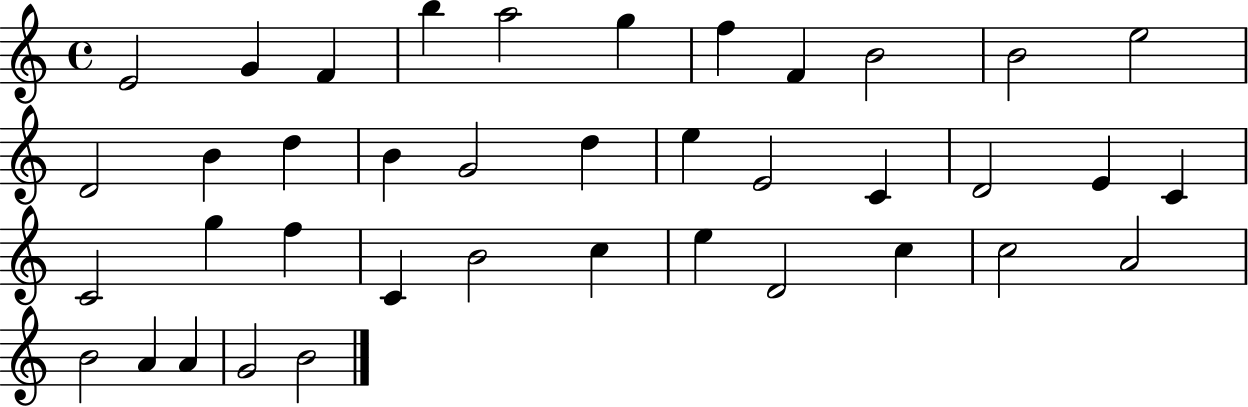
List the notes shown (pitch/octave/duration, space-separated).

E4/h G4/q F4/q B5/q A5/h G5/q F5/q F4/q B4/h B4/h E5/h D4/h B4/q D5/q B4/q G4/h D5/q E5/q E4/h C4/q D4/h E4/q C4/q C4/h G5/q F5/q C4/q B4/h C5/q E5/q D4/h C5/q C5/h A4/h B4/h A4/q A4/q G4/h B4/h